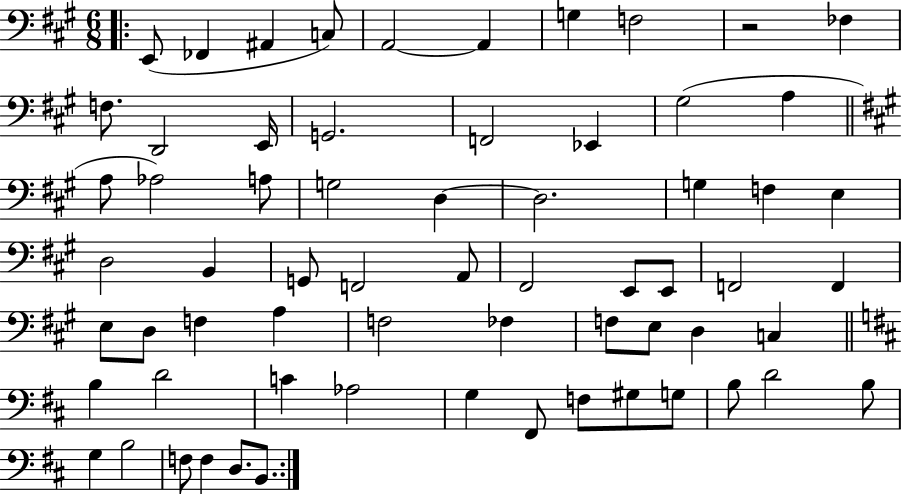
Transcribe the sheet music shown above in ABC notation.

X:1
T:
M:6/8
L:1/8
K:A clef=bass
|: (E,, _F,,2 ^A,,2 =C,) | A,,4- A,,2 | =G,2 =F,4 | z4 _F,2 |
=F,3/2 D,,4 E,,/2 | =G,,6 | =F,,4 _E,,2 | (G,4 A,2 ||
K:A clef=bass
A, _A,4) =A, | =G,4 D,2- | D,6 | =G,2 =F,2 E,2 |
D,4 B,,2 | =G,, =F,,4 A,, | F,,4 E,, E,, | =F,,4 =F,,2 |
E, D, =F,2 A,2 | =F,4 _F,2 | =F, E, D,2 =C,2 ||
K:D clef=bass
B,2 D4 | =C2 _A,4 | G,2 F,, =F, ^G, =G, | B, D4 B, |
G,2 B,4 | =F, =F,2 D,3/2 B,,3/2 :|